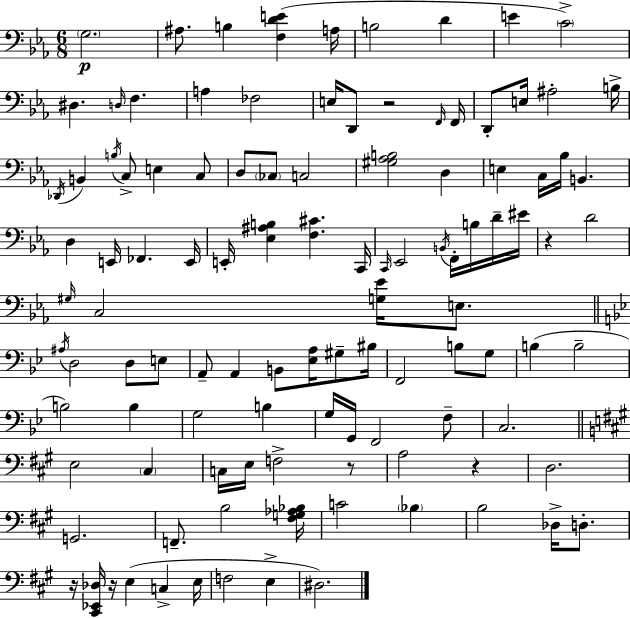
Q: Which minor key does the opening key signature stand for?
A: C minor